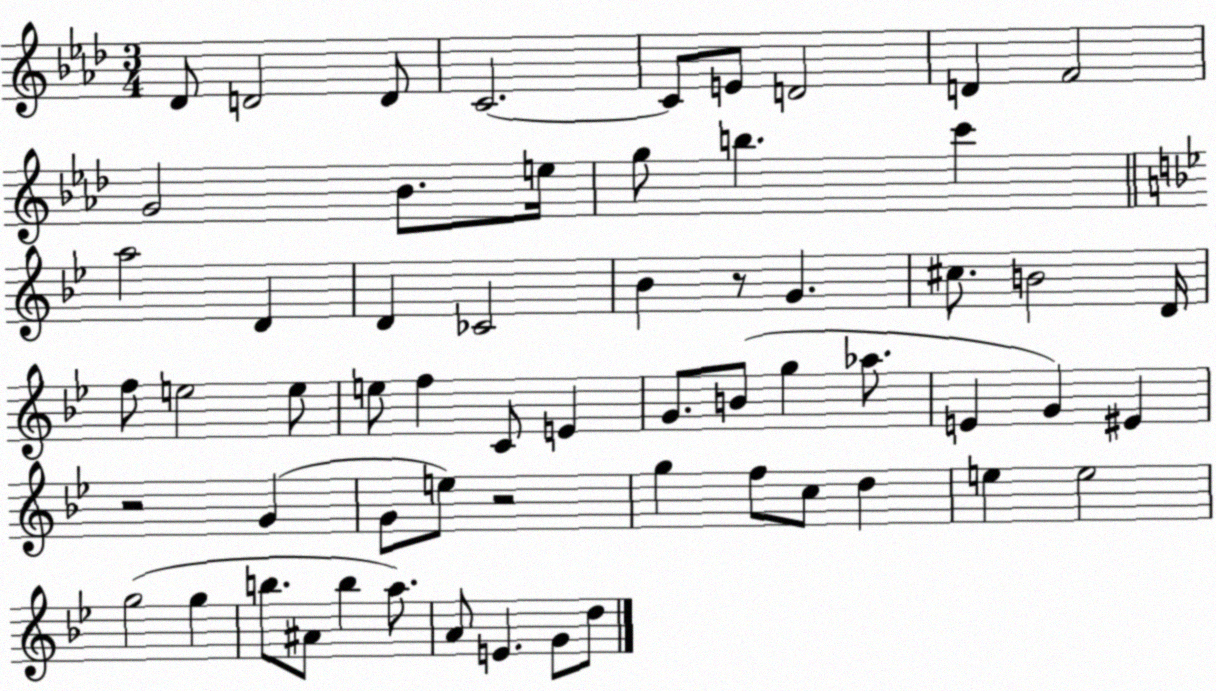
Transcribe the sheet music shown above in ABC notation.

X:1
T:
M:3/4
L:1/8
K:Ab
D =D4 =D | C6- | C =E =D4 | =D2 F4 |
G4 B3/2 =e/2 | g =b3 c'2 ||
K:Bb
a4 D2 | D2 _C4 | B2 z G3 | ^c3/2 =B4 D/2 |
f =e4 =e | =e f2 C =E2 | G3/2 (=B g2 _a3/2 | =E2 G2) ^E2 |
z4 (G2 | G =e) z4 | g2 f c d2 | =e2 =e4 |
(g4 g2 | =b3/2 ^A =b2 =a3/2) | A =E3 G d |]